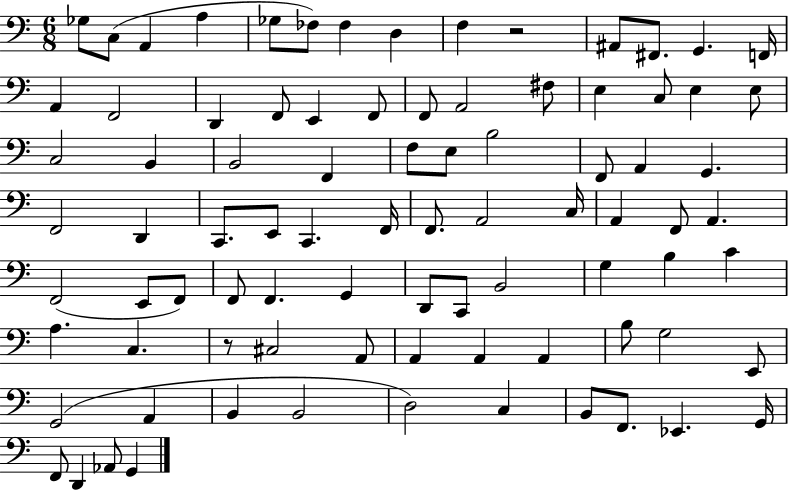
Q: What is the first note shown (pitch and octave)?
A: Gb3